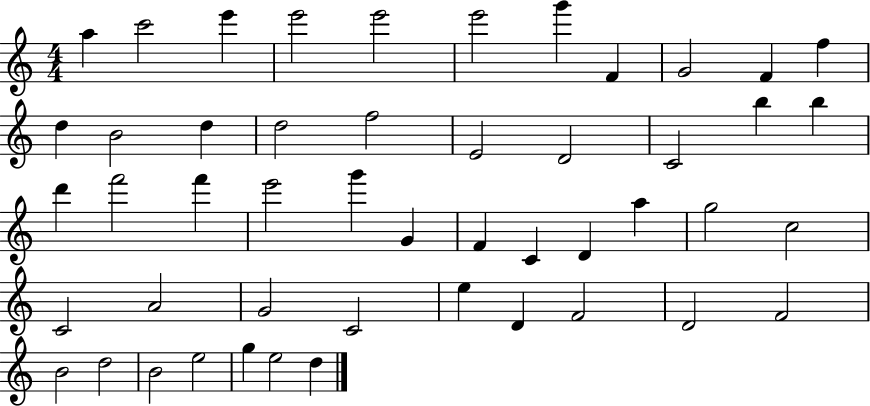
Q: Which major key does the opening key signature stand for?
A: C major